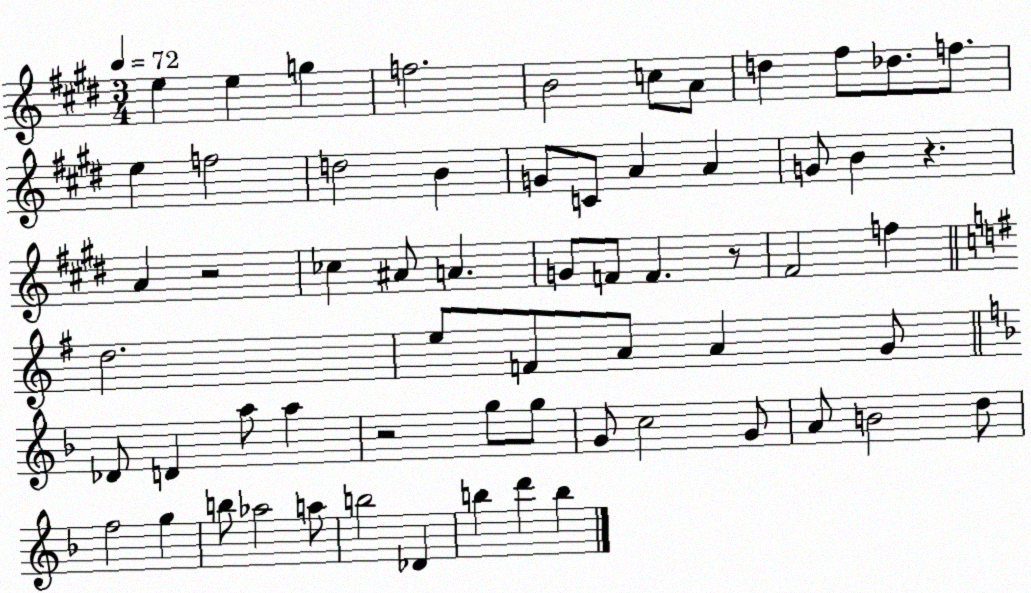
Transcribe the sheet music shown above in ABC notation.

X:1
T:
M:3/4
L:1/8
Q:1/4=72
K:E
e2 e2 =g2 | =f6 | B4 =c A | =d2 f _d3/2 =f3/2 |
e2 =f4 | =d4 B2 | =G =C A2 A2 | =G B2 z3 |
A2 z4 | _c2 ^A =A3 | =G =F =F3 z | F4 =f2 ||
K:Em
d6 | e =F A A2 G ||
K:F
_D =D2 a a2 | z4 g g | G c4 G | A =B4 d |
f4 g2 | =b _a4 =a | =b4 _D2 | =b2 d'2 =b2 |]